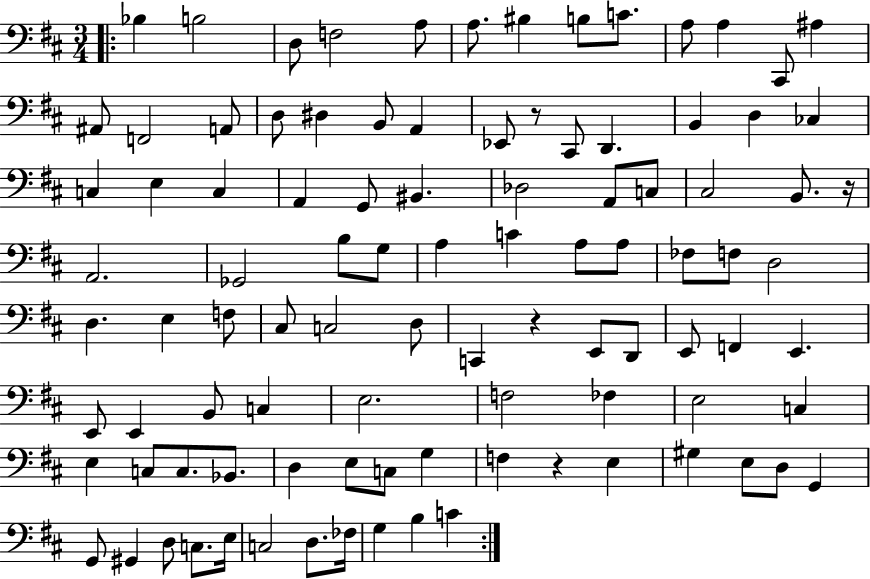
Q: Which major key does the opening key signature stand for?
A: D major